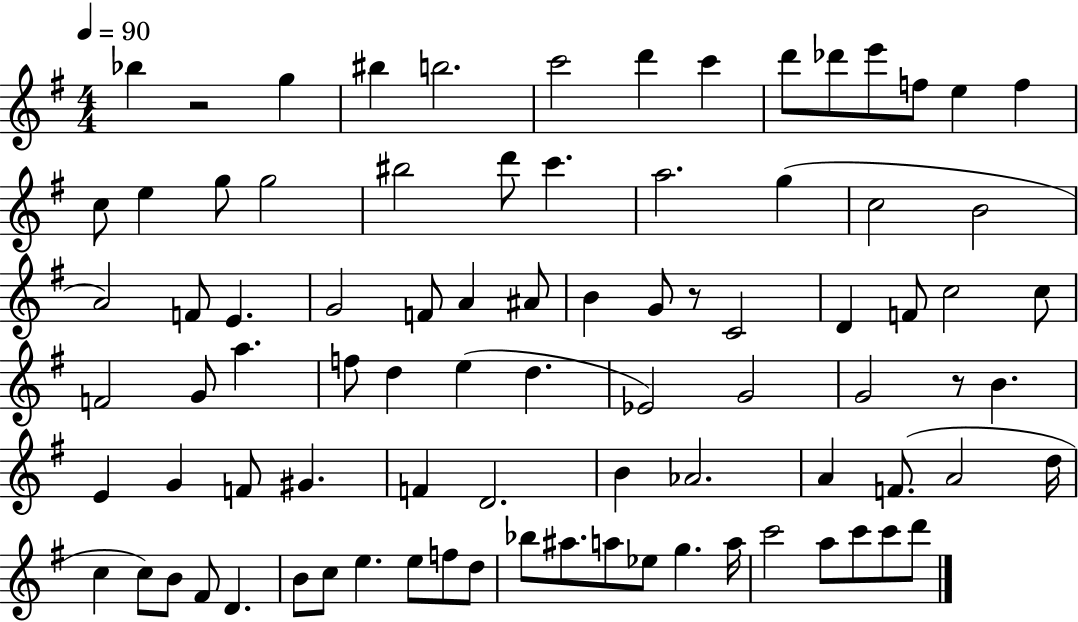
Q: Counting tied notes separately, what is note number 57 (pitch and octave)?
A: Ab4